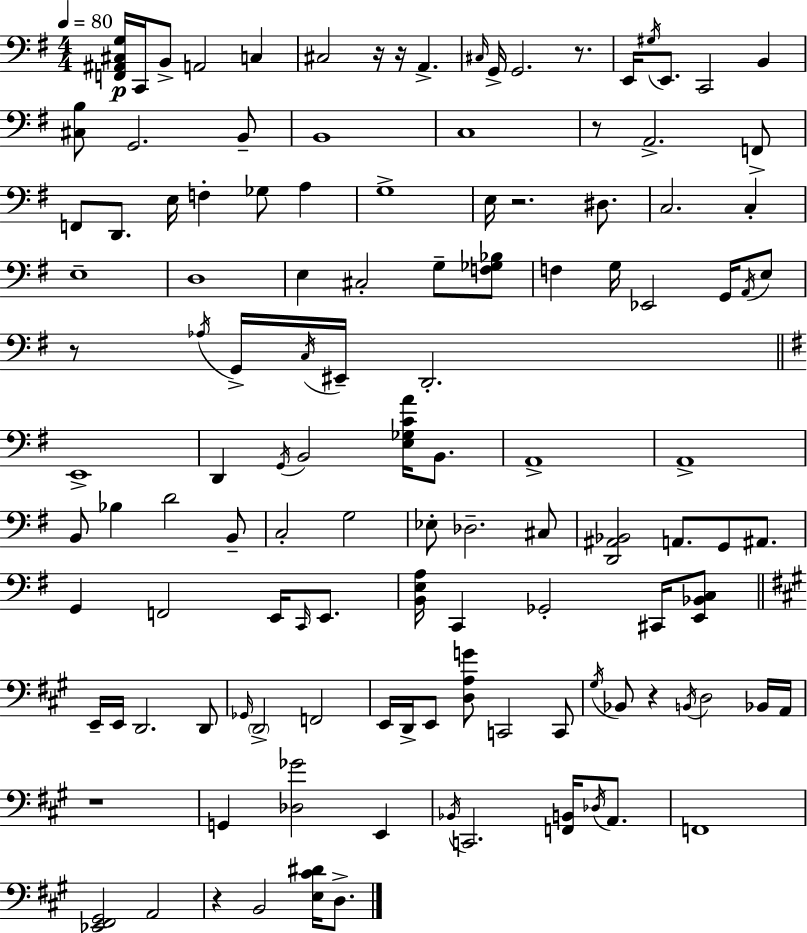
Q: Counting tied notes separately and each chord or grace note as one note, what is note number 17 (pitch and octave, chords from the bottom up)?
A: G2